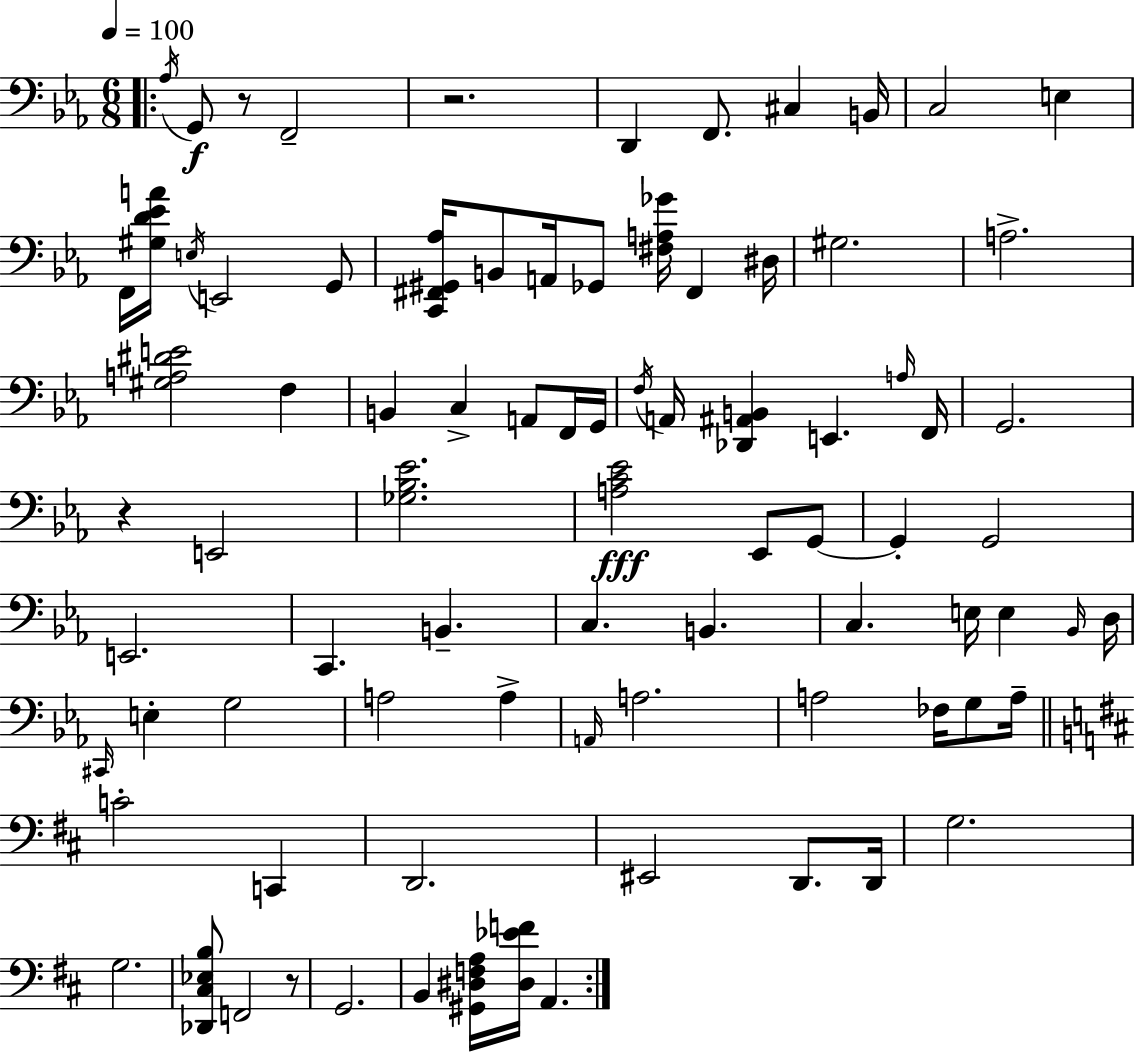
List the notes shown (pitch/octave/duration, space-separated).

{Ab3/s} G2/e R/e F2/h R/h. D2/q F2/e. C#3/q B2/s C3/h E3/q F2/s [G#3,D4,Eb4,A4]/s {E3/s} E2/h G2/e [C2,F#2,G#2,Ab3]/s B2/e A2/s Gb2/e [F#3,A3,Gb4]/s F#2/q D#3/s G#3/h. A3/h. [G#3,A3,D#4,E4]/h F3/q B2/q C3/q A2/e F2/s G2/s {F3/s} A2/s [Db2,A#2,B2]/q E2/q. {A3/s} F2/s G2/h. R/q E2/h [Gb3,Bb3,Eb4]/h. [A3,C4,Eb4]/h Eb2/e G2/e G2/q G2/h E2/h. C2/q. B2/q. C3/q. B2/q. C3/q. E3/s E3/q {Bb2/s} D3/s {C#2/s} E3/q G3/h A3/h A3/q {A2/s} A3/h. A3/h Fb3/s G3/e A3/s C4/h C2/q D2/h. E#2/h D2/e. D2/s G3/h. G3/h. [Db2,C#3,Eb3,B3]/e F2/h R/e G2/h. B2/q [G#2,D#3,F3,A3]/s [D#3,Eb4,F4]/s A2/q.